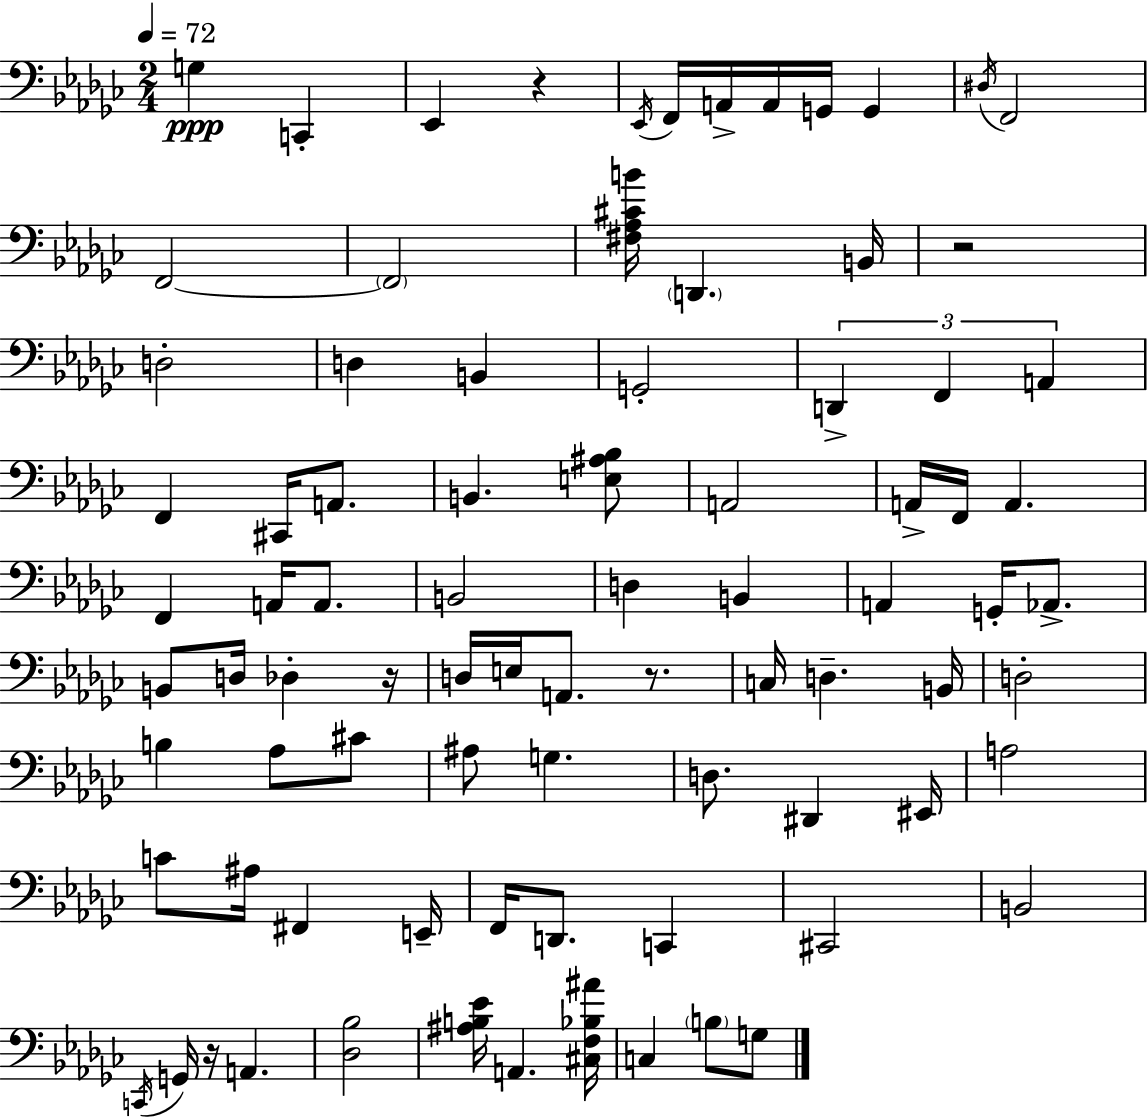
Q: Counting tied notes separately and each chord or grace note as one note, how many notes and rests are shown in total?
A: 84